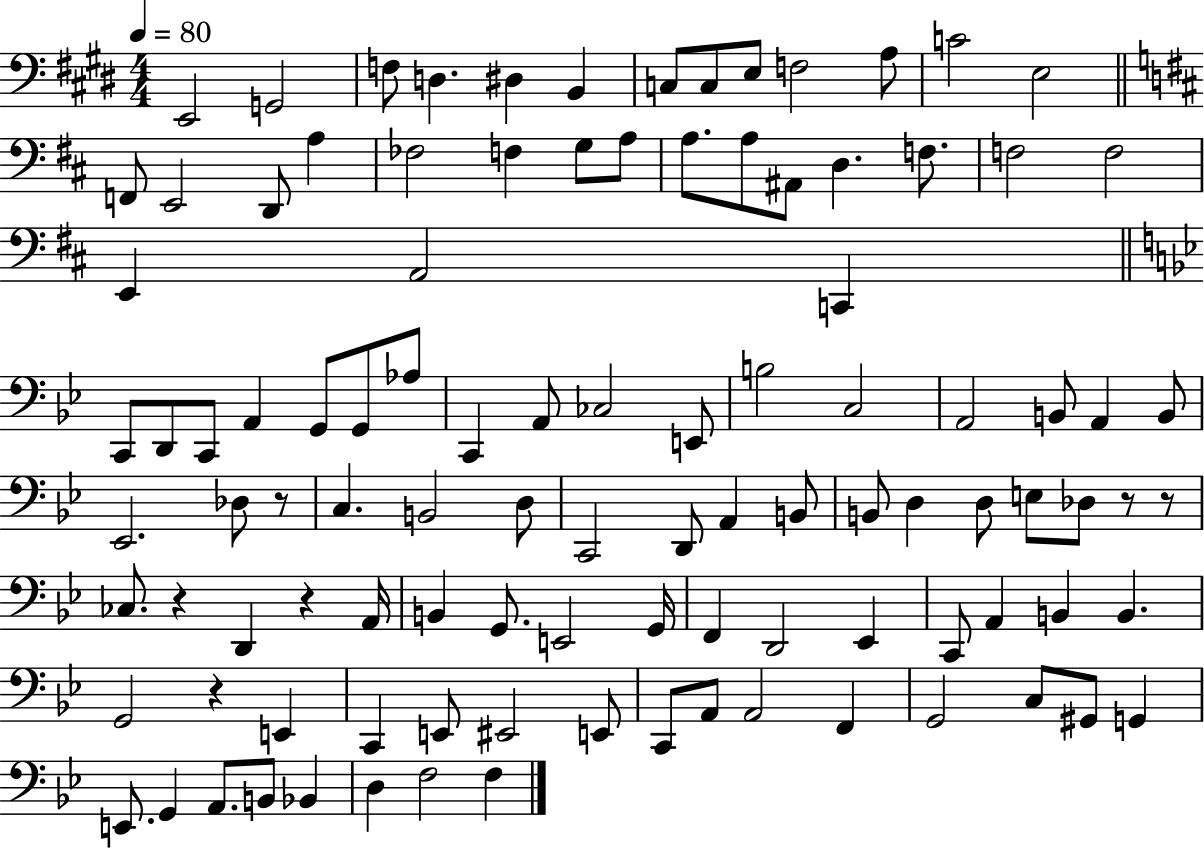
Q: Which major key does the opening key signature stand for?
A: E major